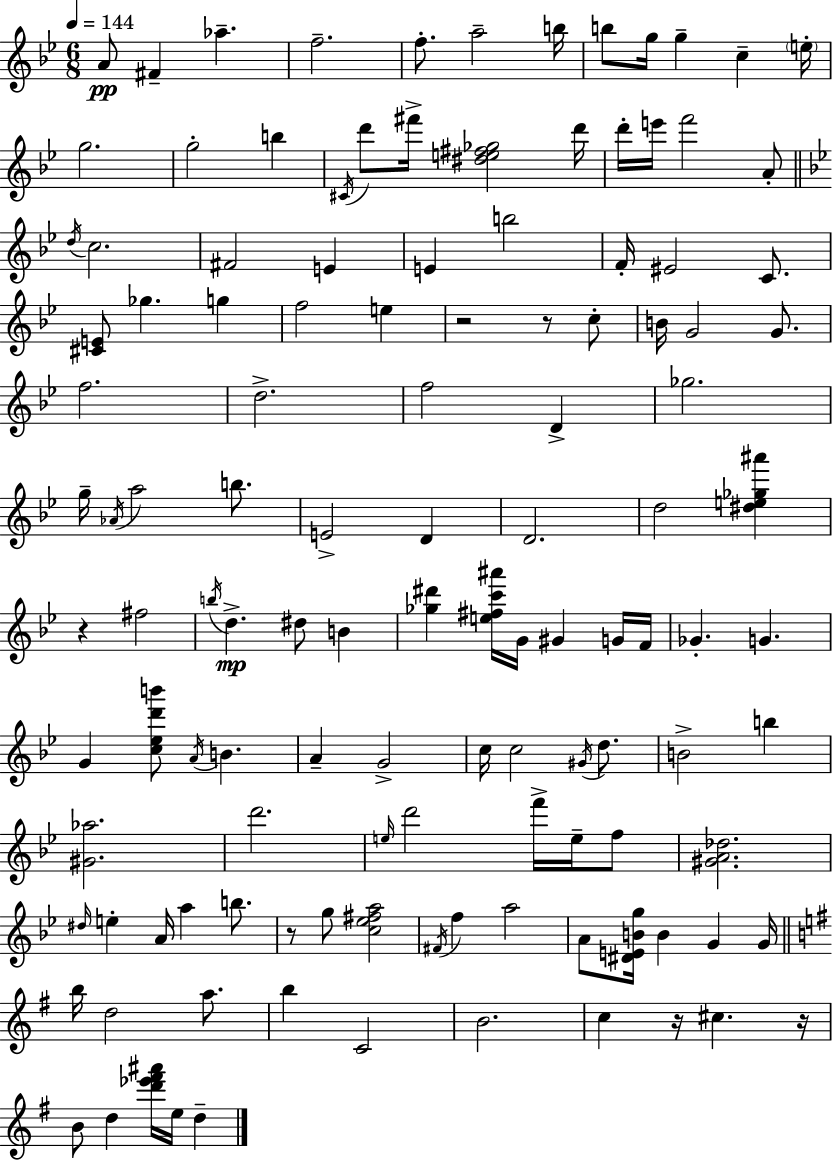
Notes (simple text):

A4/e F#4/q Ab5/q. F5/h. F5/e. A5/h B5/s B5/e G5/s G5/q C5/q E5/s G5/h. G5/h B5/q {C#4/s} D6/e F#6/s [D#5,E5,F#5,Gb5]/h D6/s D6/s E6/s F6/h A4/e {D5/s} C5/h. F#4/h E4/q E4/q B5/h F4/s E#4/h C4/e. [C#4,E4]/e Gb5/q. G5/q F5/h E5/q R/h R/e C5/e B4/s G4/h G4/e. F5/h. D5/h. F5/h D4/q Gb5/h. G5/s {Ab4/s} A5/h B5/e. E4/h D4/q D4/h. D5/h [D#5,E5,Gb5,A#6]/q R/q F#5/h {B5/s} D5/q. D#5/e B4/q [Gb5,D#6]/q [E5,F#5,C6,A#6]/s G4/s G#4/q G4/s F4/s Gb4/q. G4/q. G4/q [C5,Eb5,D6,B6]/e {A4/s} B4/q. A4/q G4/h C5/s C5/h {G#4/s} D5/e. B4/h B5/q [G#4,Ab5]/h. D6/h. {E5/s} D6/h F6/s E5/s F5/e [G#4,A4,Db5]/h. {D#5/s} E5/q A4/s A5/q B5/e. R/e G5/e [C5,Eb5,F#5,A5]/h {F#4/s} F5/q A5/h A4/e [D#4,E4,B4,G5]/s B4/q G4/q G4/s B5/s D5/h A5/e. B5/q C4/h B4/h. C5/q R/s C#5/q. R/s B4/e D5/q [D6,Eb6,F#6,A#6]/s E5/s D5/q